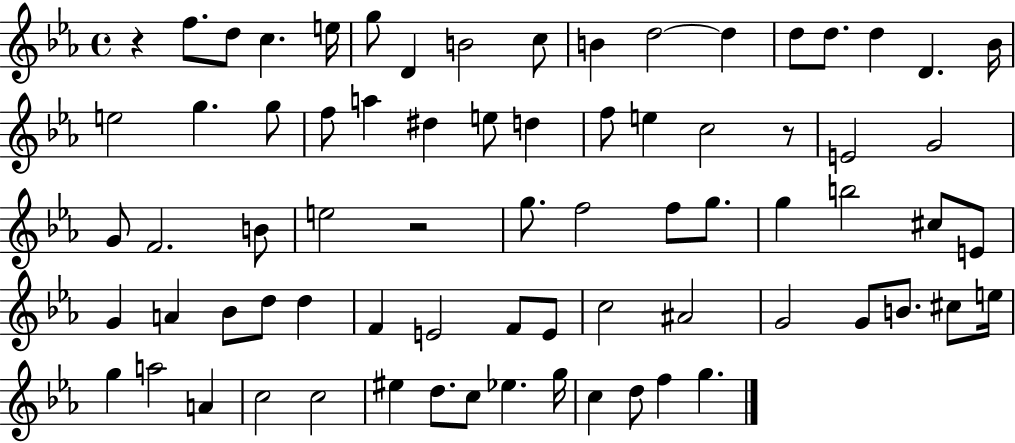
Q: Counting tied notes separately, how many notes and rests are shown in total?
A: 74